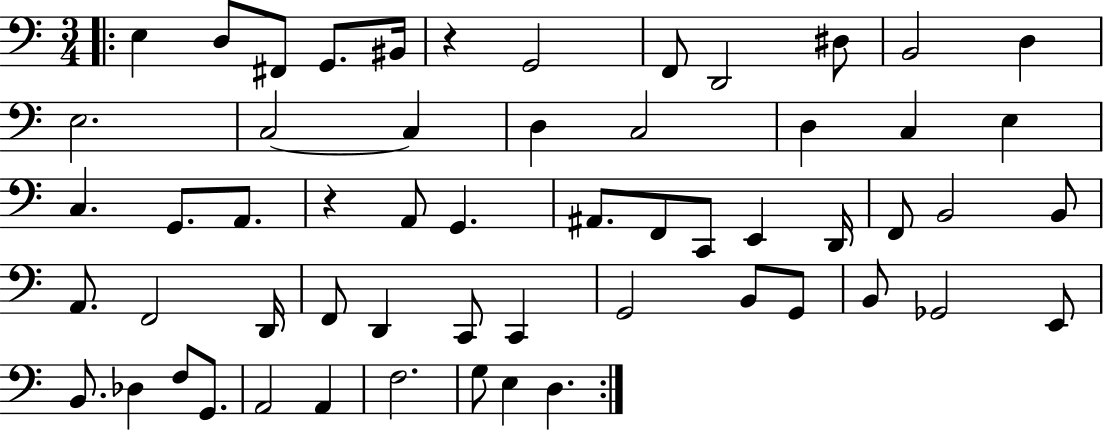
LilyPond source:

{
  \clef bass
  \numericTimeSignature
  \time 3/4
  \key c \major
  \repeat volta 2 { \bar ".|:" e4 d8 fis,8 g,8. bis,16 | r4 g,2 | f,8 d,2 dis8 | b,2 d4 | \break e2. | c2~ c4 | d4 c2 | d4 c4 e4 | \break c4. g,8. a,8. | r4 a,8 g,4. | ais,8. f,8 c,8 e,4 d,16 | f,8 b,2 b,8 | \break a,8. f,2 d,16 | f,8 d,4 c,8 c,4 | g,2 b,8 g,8 | b,8 ges,2 e,8 | \break b,8. des4 f8 g,8. | a,2 a,4 | f2. | g8 e4 d4. | \break }
}